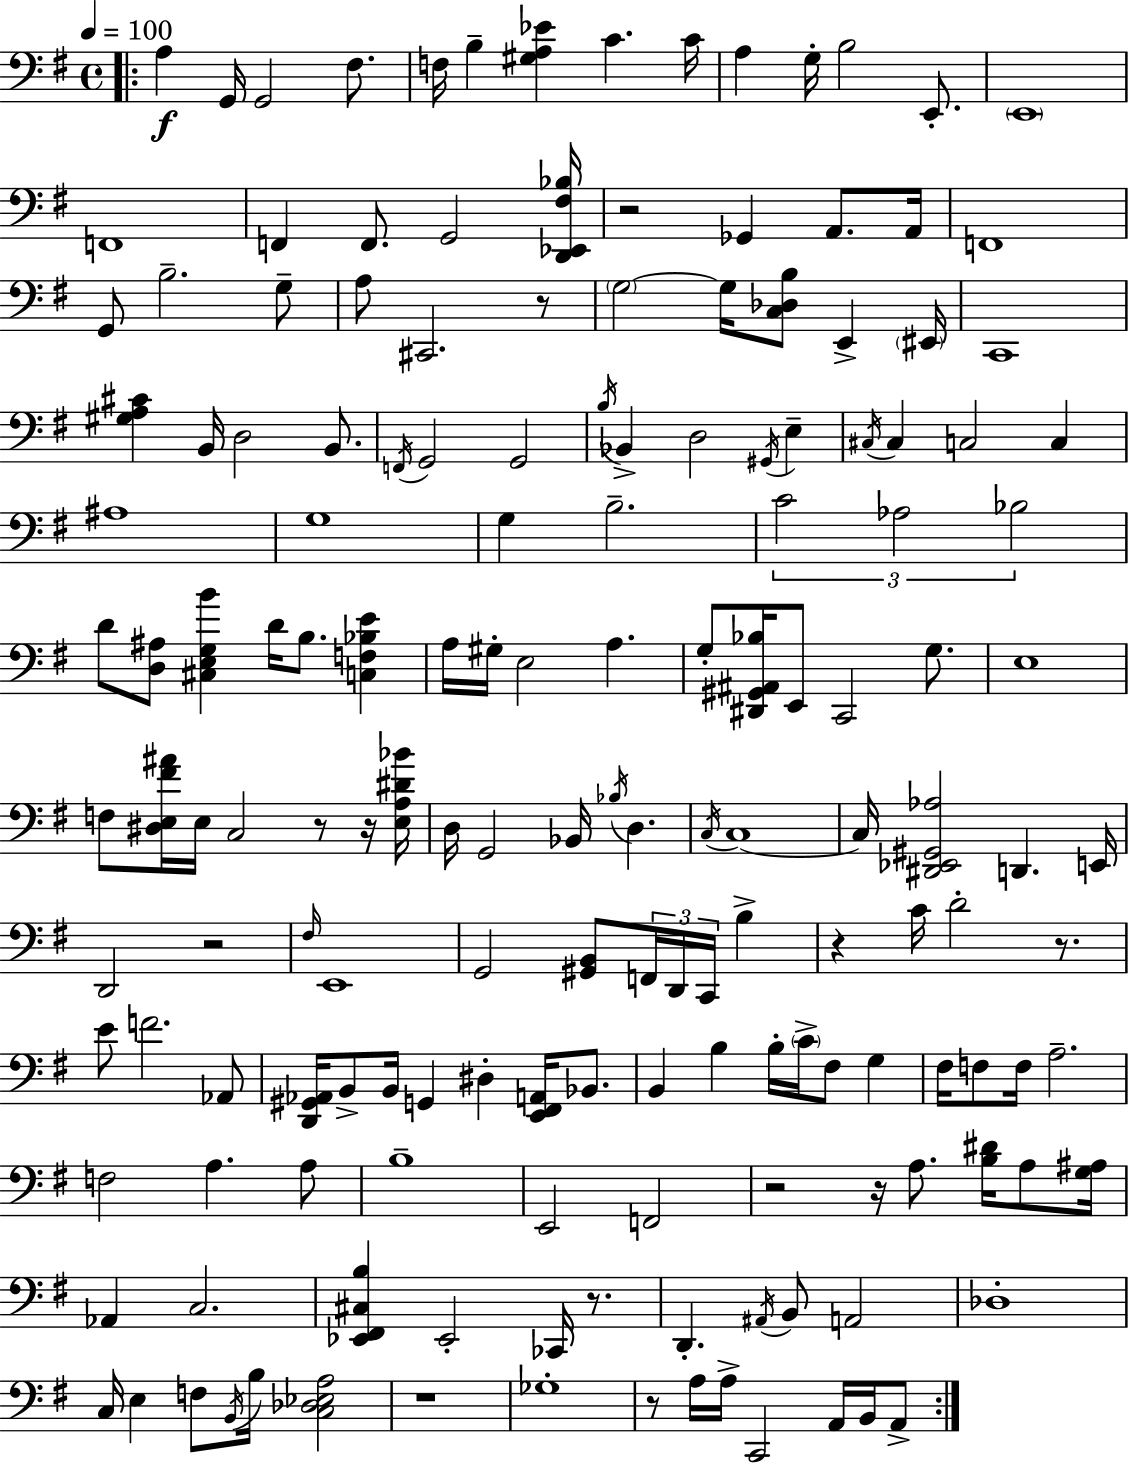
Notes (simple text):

A3/q G2/s G2/h F#3/e. F3/s B3/q [G#3,A3,Eb4]/q C4/q. C4/s A3/q G3/s B3/h E2/e. E2/w F2/w F2/q F2/e. G2/h [D2,Eb2,F#3,Bb3]/s R/h Gb2/q A2/e. A2/s F2/w G2/e B3/h. G3/e A3/e C#2/h. R/e G3/h G3/s [C3,Db3,B3]/e E2/q E#2/s C2/w [G#3,A3,C#4]/q B2/s D3/h B2/e. {F2/s} G2/h G2/h {B3/s} Bb2/q D3/h {G#2/s} E3/q {C#3/s} C#3/q C3/h C3/q A#3/w G3/w G3/q B3/h. 3(C4/h Ab3/h Bb3/h) D4/e [D3,A#3]/e [C#3,E3,G3,B4]/q D4/s B3/e. [C3,F3,Bb3,E4]/q A3/s G#3/s E3/h A3/q. G3/e [D#2,G#2,A#2,Bb3]/s E2/e C2/h G3/e. E3/w F3/e [D#3,E3,F#4,A#4]/s E3/s C3/h R/e R/s [E3,A3,D#4,Bb4]/s D3/s G2/h Bb2/s {Bb3/s} D3/q. {C3/s} C3/w C3/s [D#2,Eb2,G#2,Ab3]/h D2/q. E2/s D2/h R/h {F#3/s} E2/w G2/h [G#2,B2]/e 3(F2/s D2/s C2/s) B3/q R/q C4/s D4/h R/e. E4/e F4/h. Ab2/e [D2,G#2,Ab2]/s B2/e B2/s G2/q D#3/q [E2,F#2,A2]/s Bb2/e. B2/q B3/q B3/s C4/s F#3/e G3/q F#3/s F3/e F3/s A3/h. F3/h A3/q. A3/e B3/w E2/h F2/h R/h R/s A3/e. [B3,D#4]/s A3/e [G3,A#3]/s Ab2/q C3/h. [Eb2,F#2,C#3,B3]/q Eb2/h Cb2/s R/e. D2/q. {A#2/s} B2/e A2/h Db3/w C3/s E3/q F3/e {B2/s} B3/s [C3,Db3,Eb3,A3]/h R/w Gb3/w R/e A3/s A3/s C2/h A2/s B2/s A2/e